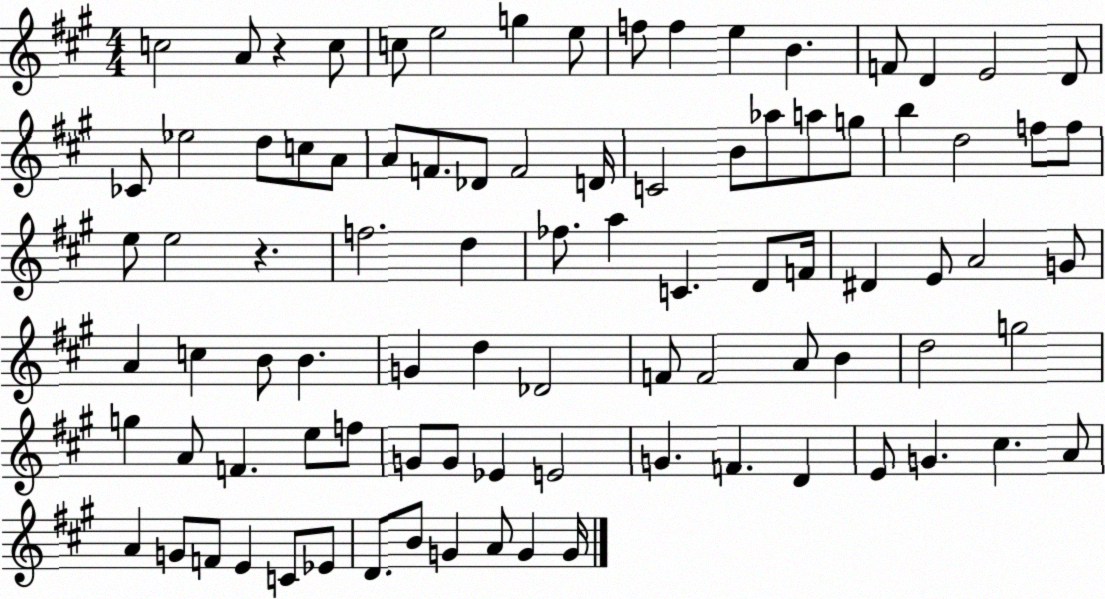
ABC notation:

X:1
T:
M:4/4
L:1/8
K:A
=c4 A z2 =c | =c e4 =g2 e | =f =f2 e2 B3 | =F D2 E4 D |
_C _e4 d =c A | A =F3/2 _D =F4 =D/2 | =C4 B _a =a =g | b2 d4 =f =f |
e e4 z3 | =f6 d2 | _f3/2 a2 =C3 D =F/2 | ^D2 E A4 =G |
A2 =c2 B B3 | =G2 d2 _D4 | =F =F4 A B2 | d4 =g4 |
=g2 A =F3 e =f | =G =G _E2 =E4 | =G3 =F3 D2 | E =G3 c3 A |
A2 =G =F E2 =C _E | D3/2 B =G2 A =G2 =G/2 |]